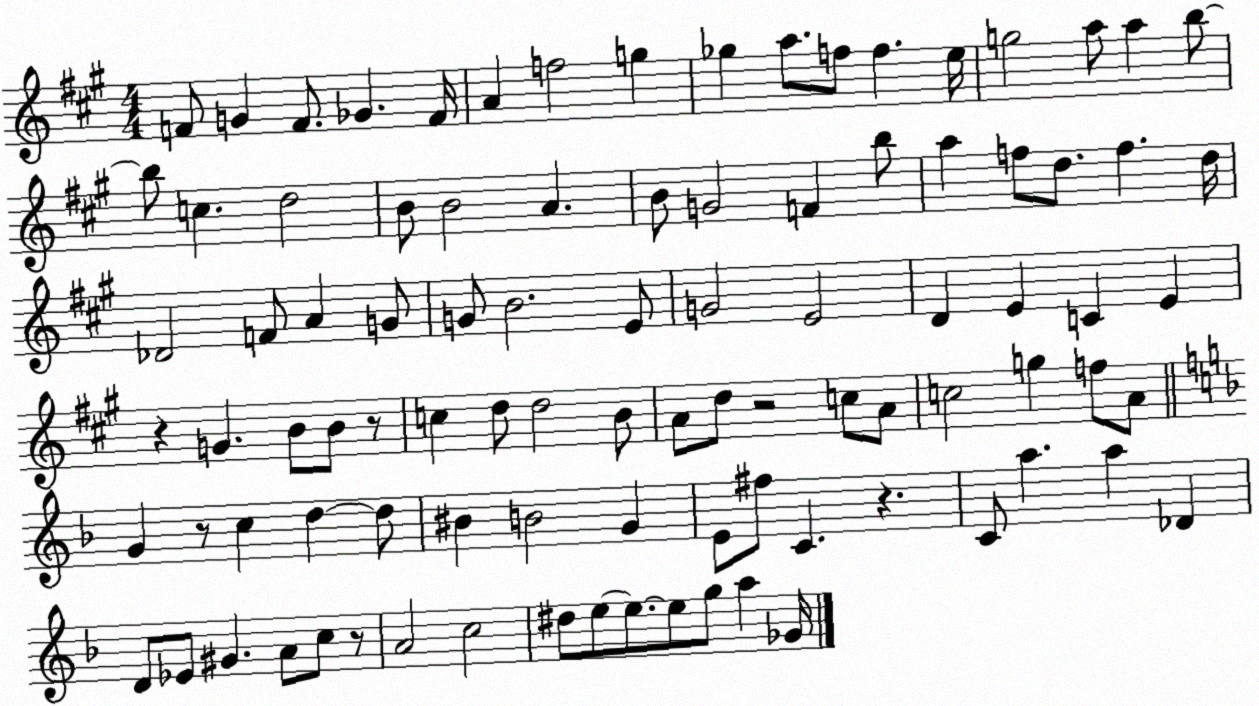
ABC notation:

X:1
T:
M:4/4
L:1/8
K:A
=F =G2 =F3/2 _G3 =F/2 | A2 =f4 =g2 | _g2 a3/2 =f =f3 e/2 | =g4 a a2 b- |
b =c3 d4 | B B4 A3 | B =G4 =F2 b | a2 =f d3/2 =f3 d/2 |
_D4 =F A2 =G | =G B6 E | =G4 E4 | D2 E2 =C2 E2 |
z2 =G3 B B z | =c2 d d4 B | A d z4 =c A | =c4 =g2 =f A ||
K:F
G2 z c2 d2- d | ^B2 =B4 G2 | E ^f C3 z3 | C a3 a2 _D2 |
D _E ^G3 A c z | A4 c4 | ^d e- e3/2- e g a2 _G/2 |]